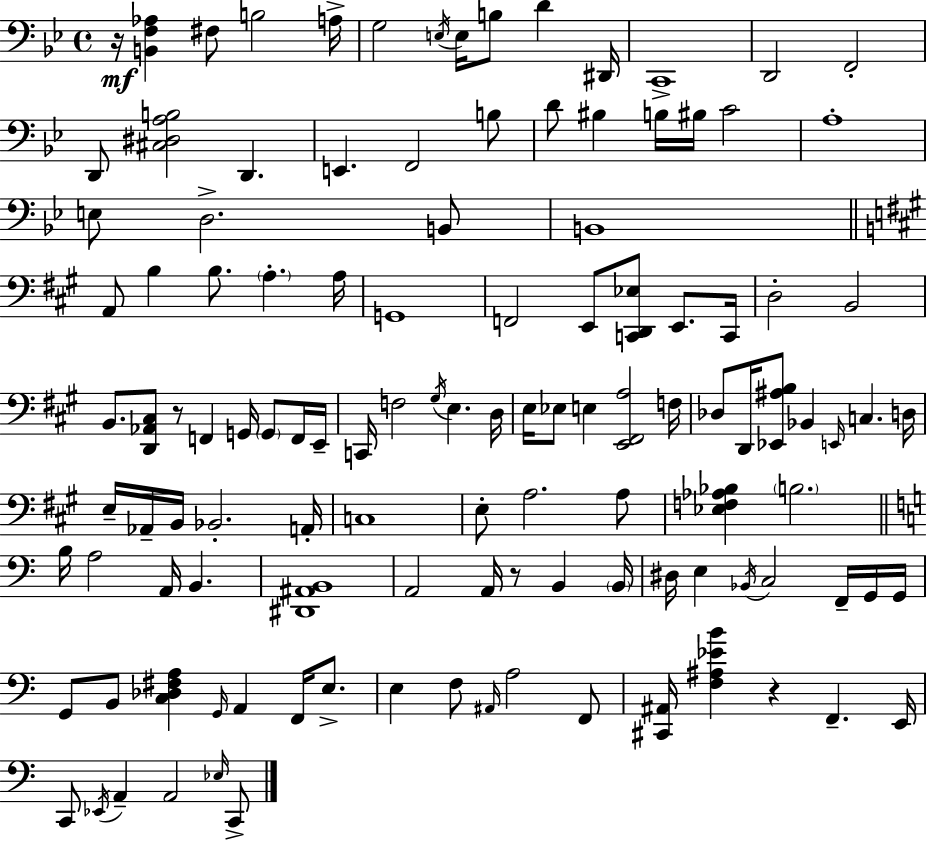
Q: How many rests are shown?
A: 4